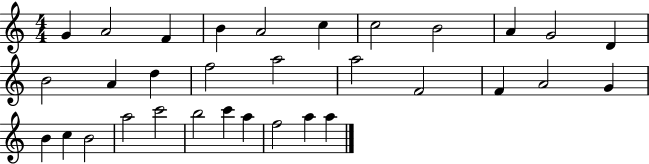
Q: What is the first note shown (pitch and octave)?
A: G4